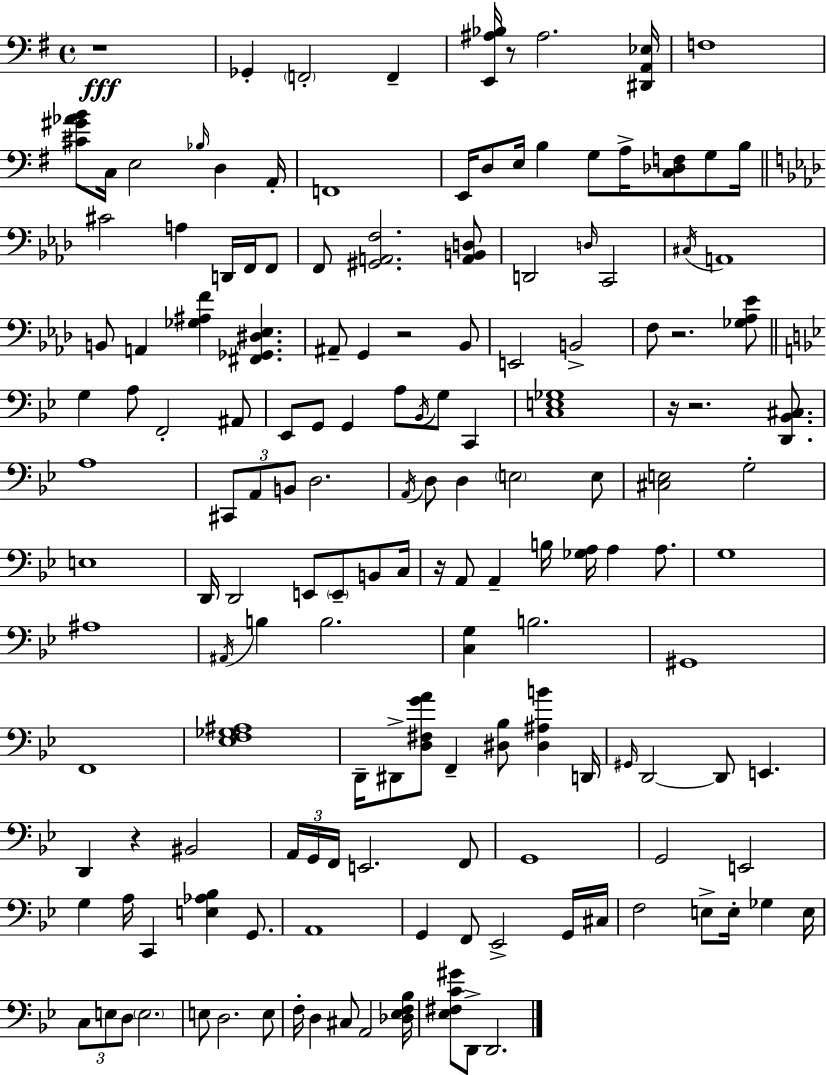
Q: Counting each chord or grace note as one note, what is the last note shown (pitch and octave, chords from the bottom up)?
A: D2